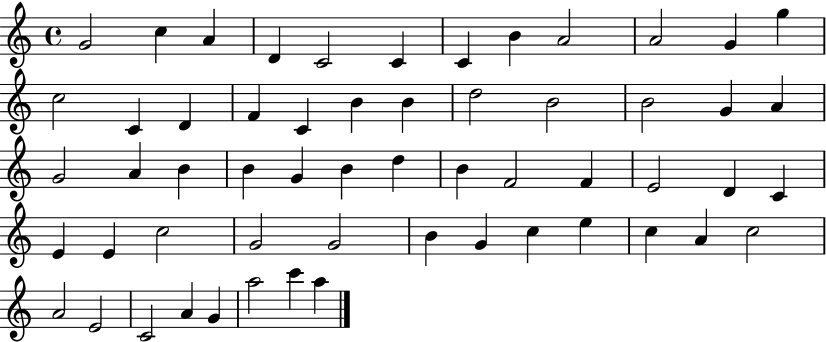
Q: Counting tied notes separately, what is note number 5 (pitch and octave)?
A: C4